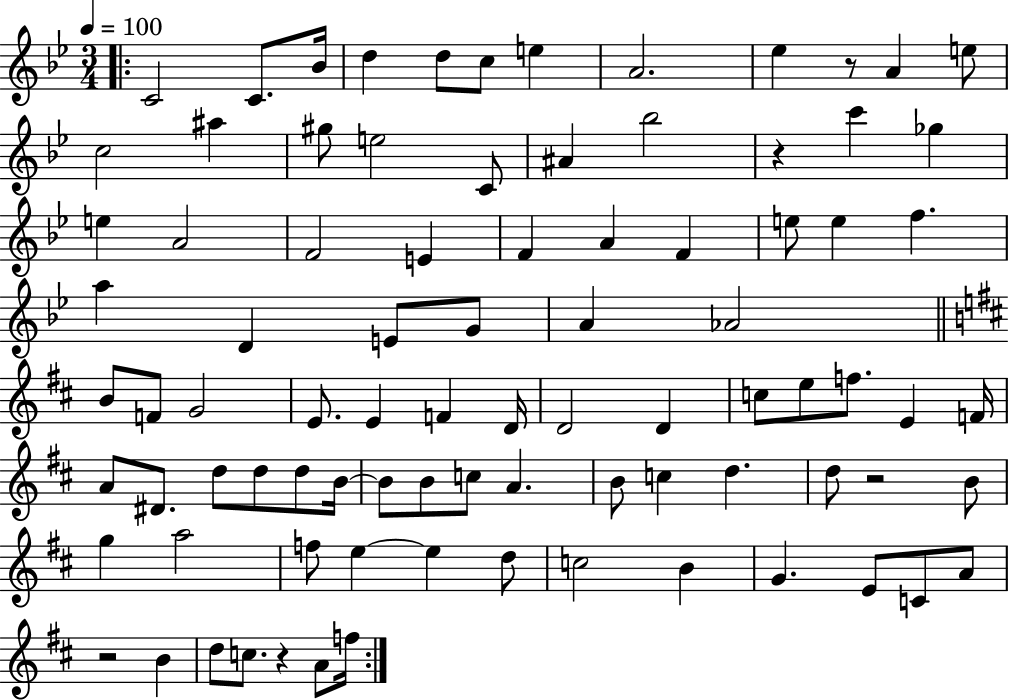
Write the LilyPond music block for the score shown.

{
  \clef treble
  \numericTimeSignature
  \time 3/4
  \key bes \major
  \tempo 4 = 100
  \repeat volta 2 { \bar ".|:" c'2 c'8. bes'16 | d''4 d''8 c''8 e''4 | a'2. | ees''4 r8 a'4 e''8 | \break c''2 ais''4 | gis''8 e''2 c'8 | ais'4 bes''2 | r4 c'''4 ges''4 | \break e''4 a'2 | f'2 e'4 | f'4 a'4 f'4 | e''8 e''4 f''4. | \break a''4 d'4 e'8 g'8 | a'4 aes'2 | \bar "||" \break \key d \major b'8 f'8 g'2 | e'8. e'4 f'4 d'16 | d'2 d'4 | c''8 e''8 f''8. e'4 f'16 | \break a'8 dis'8. d''8 d''8 d''8 b'16~ | b'8 b'8 c''8 a'4. | b'8 c''4 d''4. | d''8 r2 b'8 | \break g''4 a''2 | f''8 e''4~ e''4 d''8 | c''2 b'4 | g'4. e'8 c'8 a'8 | \break r2 b'4 | d''8 c''8. r4 a'8 f''16 | }
}